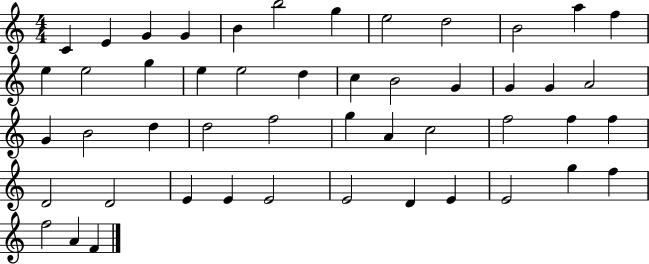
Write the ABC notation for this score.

X:1
T:
M:4/4
L:1/8
K:C
C2 E2 G2 G2 | B2 b4 g2 | e4 d4 | B4 a2 f2 |
e2 e4 g2 | e2 e4 d2 | c2 B4 G2 | G2 G2 A4 |
G2 B4 d2 | d4 f4 | g2 A2 c4 | f4 f2 f2 |
D4 D4 | E2 E2 E4 | E4 D2 E2 | E4 g2 f2 |
f4 A2 F2 |]